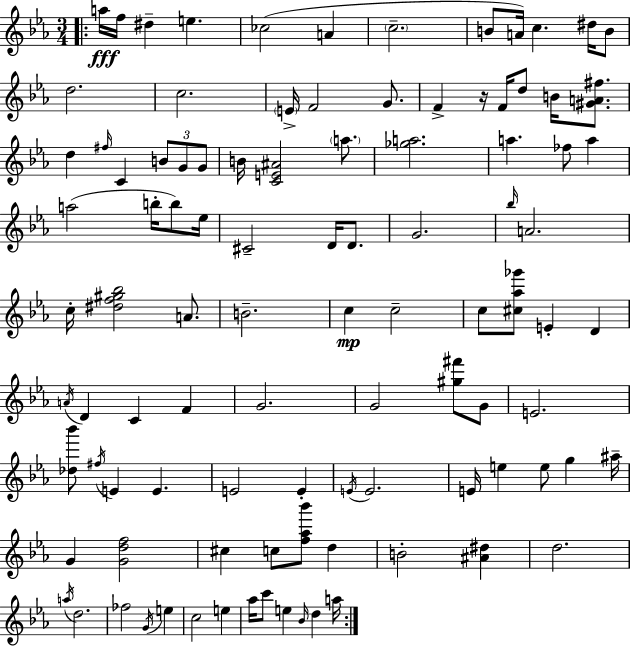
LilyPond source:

{
  \clef treble
  \numericTimeSignature
  \time 3/4
  \key c \minor
  \repeat volta 2 { \bar ".|:" a''16\fff f''16 dis''4-- e''4. | ces''2( a'4 | \parenthesize c''2.-- | b'8 a'16) c''4. dis''16 b'8 | \break d''2. | c''2. | \parenthesize e'16-> f'2 g'8. | f'4-> r16 f'16 d''8 b'16 <gis' a' fis''>8. | \break d''4 \grace { fis''16 } c'4 \tuplet 3/2 { b'8 g'8 g'8 } | b'16 <c' e' ais'>2 \parenthesize a''8. | <ges'' a''>2. | a''4. fes''8 a''4 | \break a''2( b''16-. b''8) ees''16 | cis'2-- d'16 d'8. | g'2. | \grace { bes''16 } a'2. | \break c''16-. <dis'' f'' gis'' bes''>2 a'8. | b'2.-- | c''4\mp c''2-- | c''8 <cis'' aes'' ges'''>8 e'4-. d'4 | \break \acciaccatura { a'16 } d'4 c'4 f'4 | g'2. | g'2 <gis'' fis'''>8 g'8 | e'2. | \break <des'' bes'''>8 \acciaccatura { fis''16 } e'4 e'4. | e'2 e'4-. | \acciaccatura { e'16 } e'2. | e'16 e''4 e''8 g''4 ais''16-- | \break g'4 <g' d'' f''>2 | cis''4 c''8 <f'' aes'' bes'''>8 d''4 | b'2-. <ais' dis''>4 | d''2. | \break \acciaccatura { a''16 } d''2. | fes''2 \acciaccatura { g'16 } e''4 | c''2 e''4 | aes''16 c'''8 e''4 \grace { bes'16 } d''4 a''16 | \break }
}